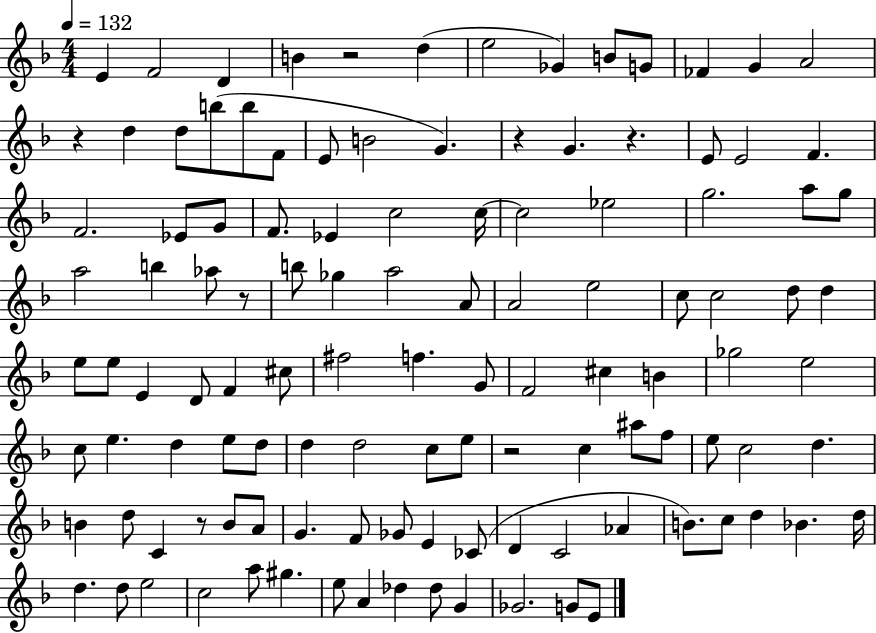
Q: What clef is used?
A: treble